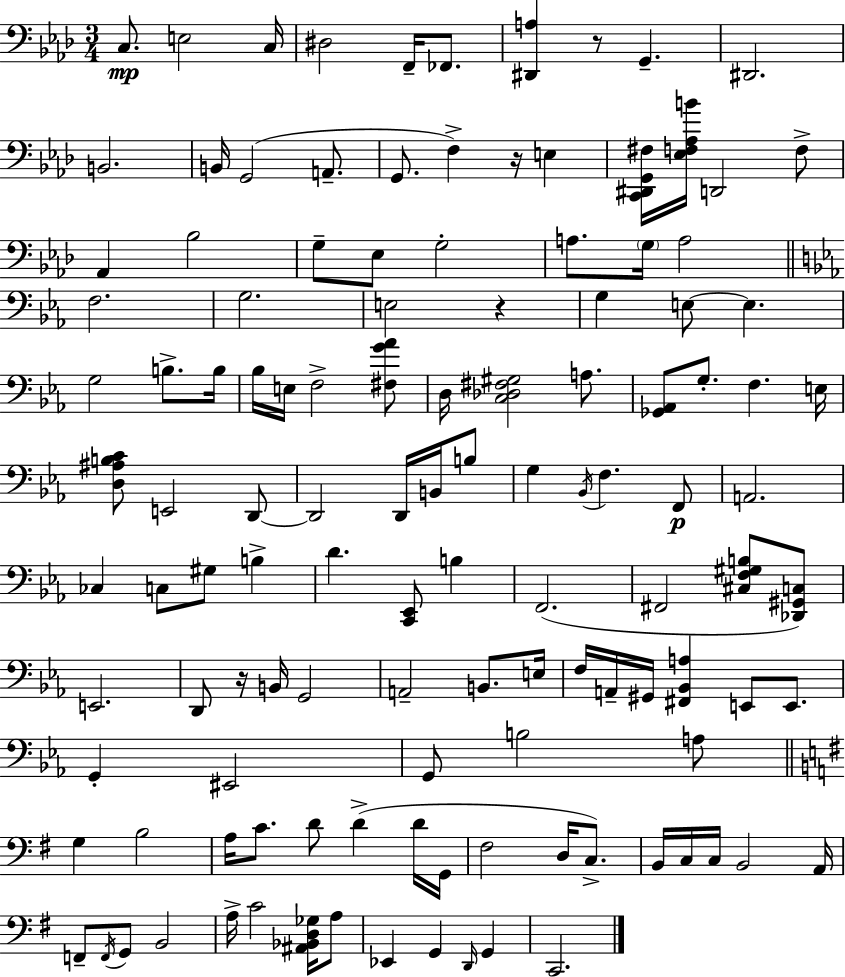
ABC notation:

X:1
T:
M:3/4
L:1/8
K:Fm clef=bass
!mp!C,3/2 =E,4 C,/2 | ^D,4 !tenuto!F,,/2 _F,,3/2 | [^D,,=A,]2 z !tenuto!G,,3 | ^D,,6 |
=B,,6 | =B,,/2 (G,,4 !tenuto!=A,,3/2 | G,,3/2 !accent!F,2) z/2 =E,2 | [C,,^D,,G,,^F,]/2 [E,=F,A,=B]/2 =D,,4 !accent!=F, |
A,,2 B,4 | !tenuto!G, E, .G,4 | =A,3/2 G,/2 =A,4 ||
K:Eb clef=bass
F,6 | G,6 | =E,4 z2 | G,2 =E,- =E,3 |
G,4 !accent!=B,3/2 =B,/2 | B,/2 =E,/2 !accent!F,4 [^F,GA] | D,/2 [C,_D,^F,^G,]4 =A,3/2 | [_G,,A,,] .=G,3/2 F,3 =E,/2 |
[D,^A,=B,C] =E,,4 D,,- | D,,4 D,,/2 =B,,/2 =B, | G,2 {/B,,/2} F,3 !p!F,, | =A,,6 |
_C,2 =C, ^G, !accent!=B,2 | D3 [C,,E,,] =B,2 | (F,,6 | ^F,,4 [^C,=F,^G,=B,] [_D,,^G,,=C,]) |
=E,,6 | D,, z/2 =B,,/2 G,,4 | !tenuto!=A,,4 =B,,3/2 =E,/2 | F,/2 !tenuto!=A,,/2 ^G,,/2 [^F,,B,,=A,]2 =E,, =E,,3/2 |
.G,,2 ^E,,4 | G,, =B,4 =A, ||
K:G clef=bass
G,2 B,4 | A,/2 C3/2 D (!accent!D2 D/2 G,,/2 | F,4 D,/2 !accent!C,3/2) | B,,/2 C,/2 C,/2 B,,4 A,,/2 |
!tenuto!=F,, {/=F,,/2} G,, B,,4 | !accent!A,/2 C4 [^A,,_B,,D,_G,]/2 =A, | _E,,2 G,,2 {D,,/2} G,,2 | C,,6 |]